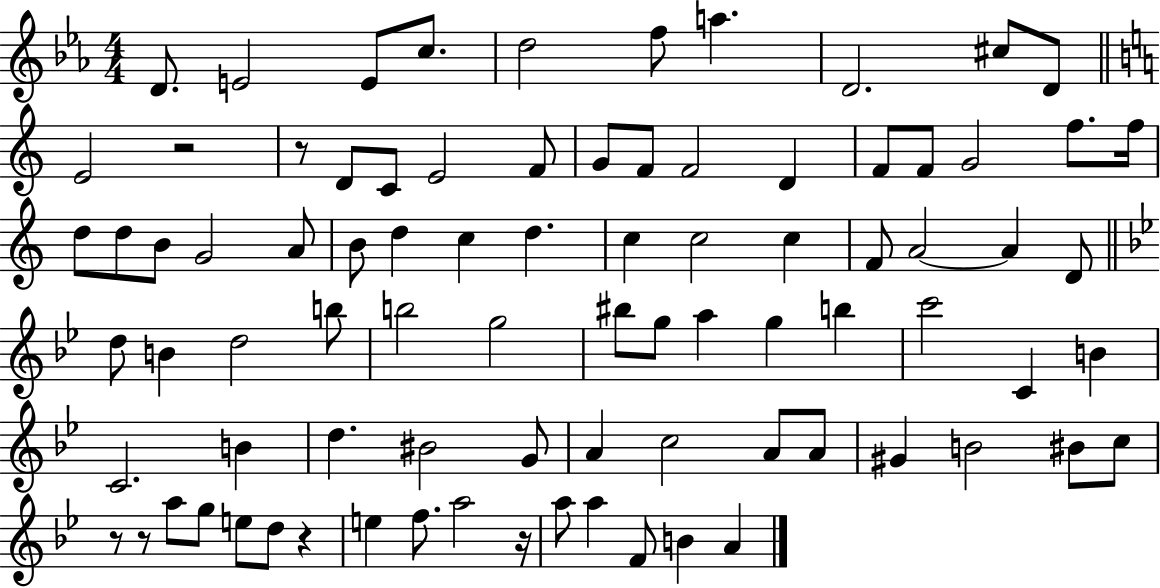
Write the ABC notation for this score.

X:1
T:
M:4/4
L:1/8
K:Eb
D3/2 =E4 =E c3/2 | d4 f =a3 | D6 ^c D ||
K:C
E4 z4 | z D C E4 F | G F F4 D2 | F F G4 f3/2 f/2 |
d d B G4 A | B d2 c2 d3 | c2 c4 c2 | F A4- A2 D ||
K:Gm
d =B2 d4 =b | =b4 g4 | ^b g a2 g2 =b2 | c'4 C2 =B2 |
C6 =B2 | d3 ^B4 G | A2 c4 A A | ^G2 =B4 ^B c |
z z a g =e d z2 | =e2 f3/2 a4 z/2 | a a2 F =B2 A2 |]